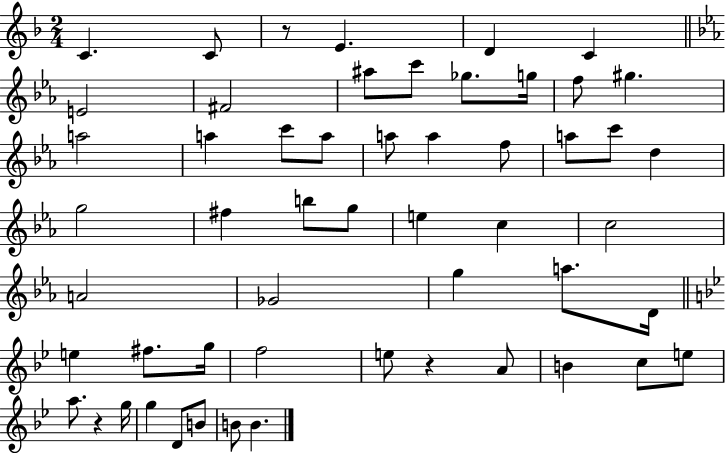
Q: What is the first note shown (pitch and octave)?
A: C4